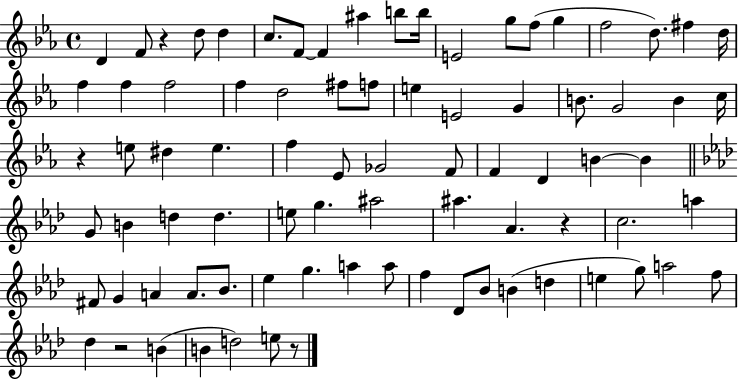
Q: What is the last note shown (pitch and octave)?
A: E5